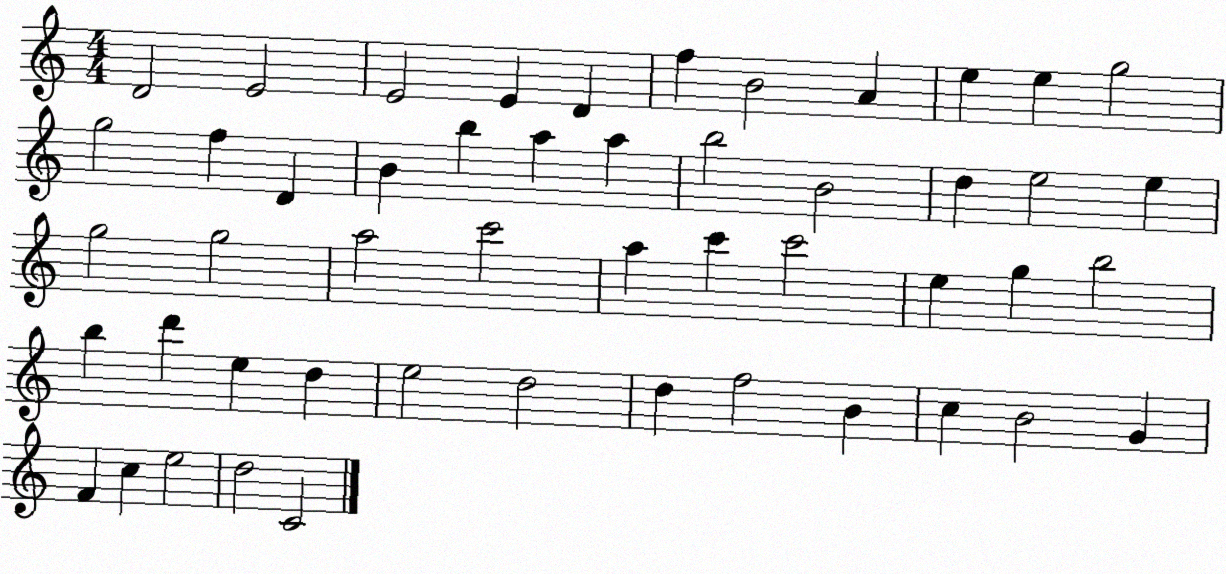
X:1
T:
M:4/4
L:1/8
K:C
D4 E4 | E4 E2 D2 | f2 B4 A2 | e2 e2 g4 |
g4 f2 D2 | B2 b2 a2 a2 | b4 B4 | d2 e4 e2 |
g4 g4 | a4 c'4 | a2 c'2 c'4 | e2 g2 b4 |
b2 d'2 e2 d2 | e4 d4 | d2 f4 B2 | c2 B4 G2 |
F2 c2 e4 | d4 C4 |]